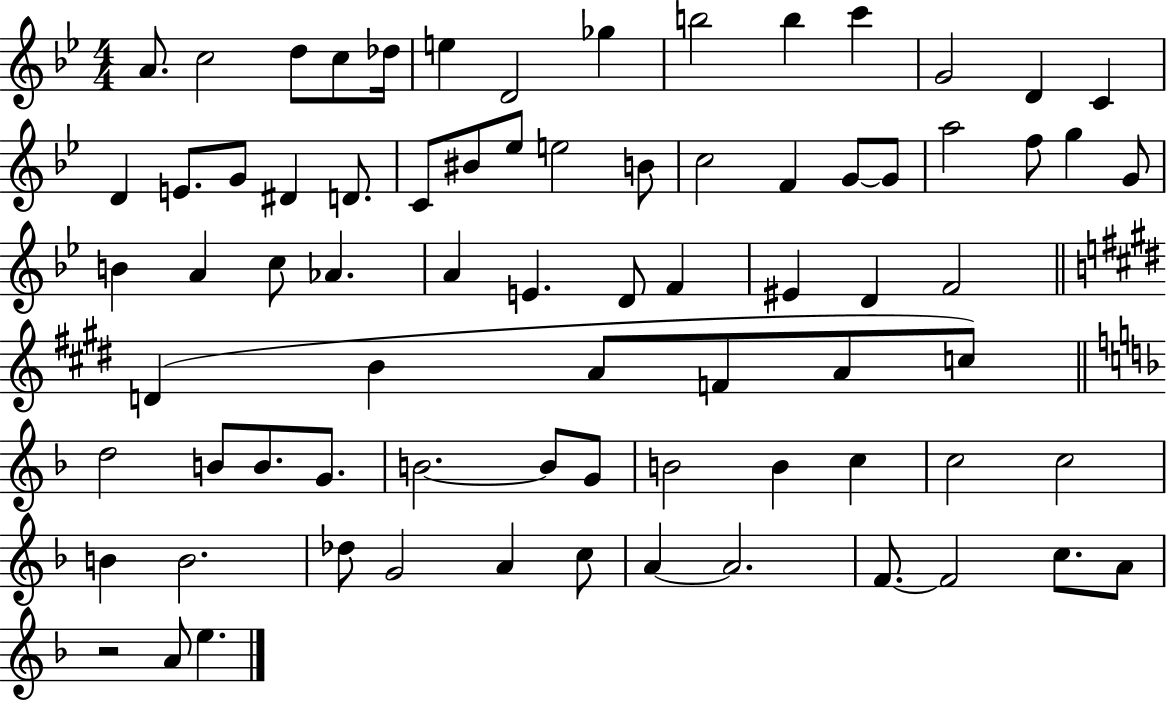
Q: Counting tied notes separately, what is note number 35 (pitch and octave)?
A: C5